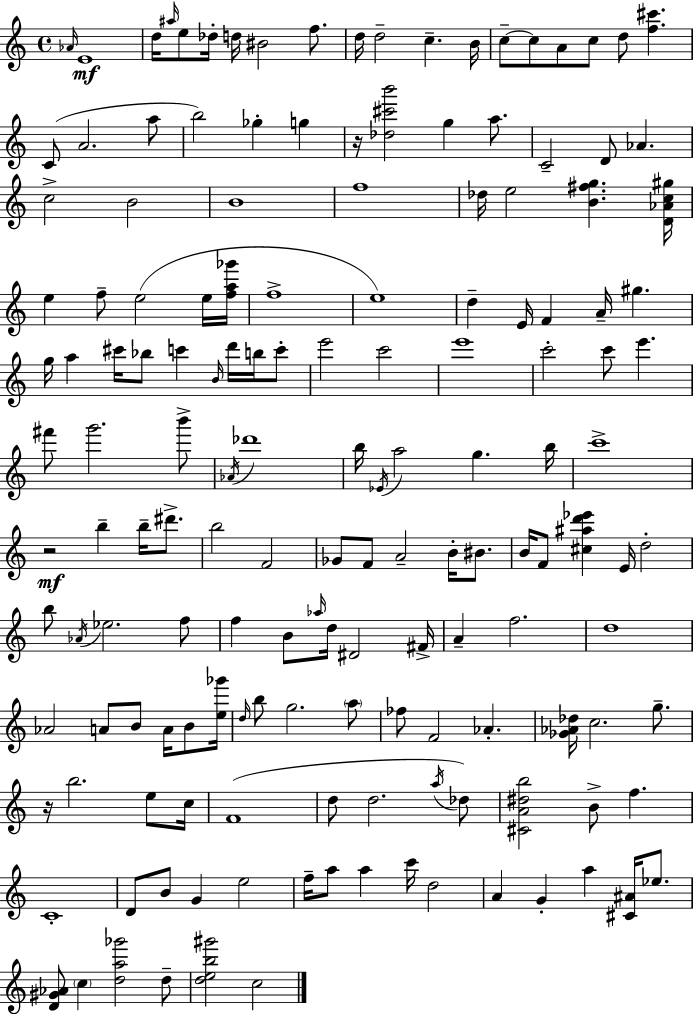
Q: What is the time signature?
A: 4/4